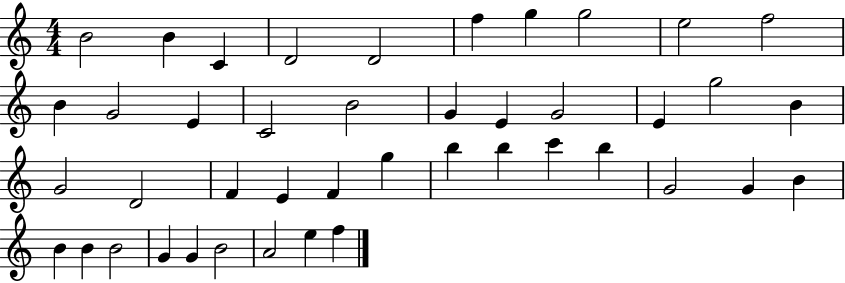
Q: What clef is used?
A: treble